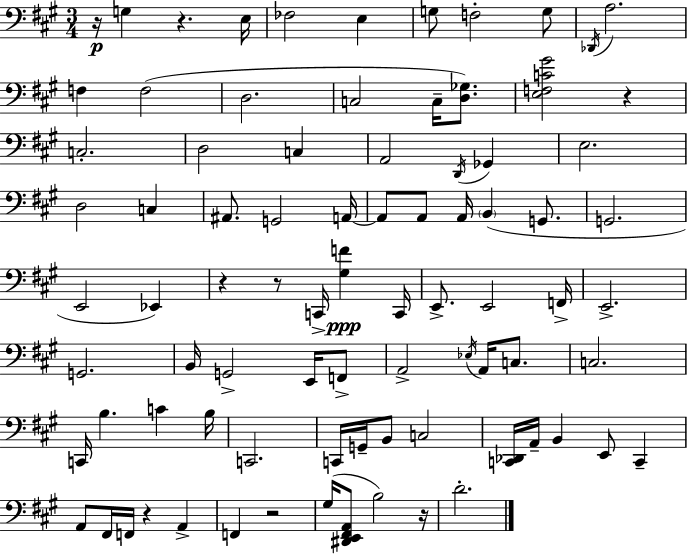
X:1
T:
M:3/4
L:1/8
K:A clef=bass
!p!z/2 =G,2 z3 E,/2 | _F,4 E,2 | =G, .=F,4 =G, | {/_D,,/2} A,6 |
=F,2 (=F,4 | D,6 | =C,4 !tenuto!=C,/2 [D,_G,]3/2) | [E,=F,=CG]4 z2 |
.=C,6 | D,4 =C,2 | A,,4 {/D,,/2} _G,,2 | E,6 |
D,4 =C,2 | ^A,,3/2 =G,,4 =A,,/2- | A,, A,, A,,/2 (B,,2 =G,,3/2 | =G,,6 |
E,,4 _E,,2) | z2 z !accent!=C,,/2 !ppp![G,=F]2 =C,,/2 | !accent!E,,3/2 E,,4 !accent!=F,,/2 | !accent!E,,6 |
=G,,6 | B,,/2 !accent!=G,,4 E,,/2 !accent!=F,, | !accent!A,,4 {/_E,/2} A,,/2 =C,3/2 | =C,6 |
=C,,/2 B,3 =C2 B,/2 | =C,,6 | =C,,/2 !tenuto!=G,,/2 B,, =C,4 | [=C,,_D,,]/2 !tenuto!A,,/2 B,,2 E,, !tenuto!=C,,2 |
A,, F,,/2 =F,,/2 z2 !accent!A,,2 | =F,,2 z4 | (G,/2 [^D,,E,,F,,A,,] B,4) z/2 | .D6 |]